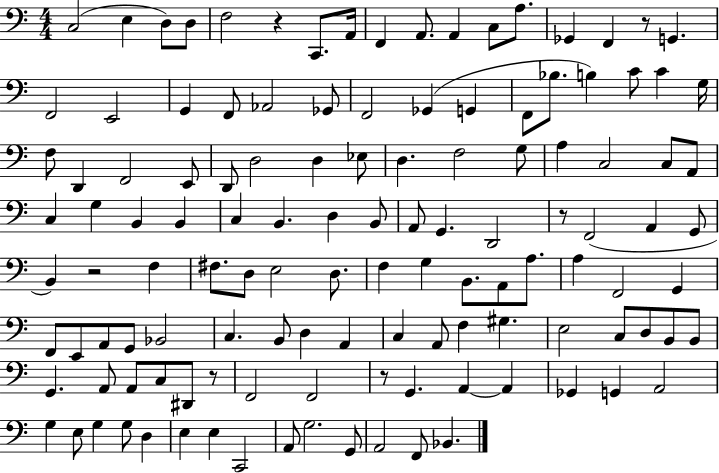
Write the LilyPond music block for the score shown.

{
  \clef bass
  \numericTimeSignature
  \time 4/4
  \key c \major
  c2( e4 d8) d8 | f2 r4 c,8. a,16 | f,4 a,8. a,4 c8 a8. | ges,4 f,4 r8 g,4. | \break f,2 e,2 | g,4 f,8 aes,2 ges,8 | f,2 ges,4( g,4 | f,8 bes8. b4) c'8 c'4 g16 | \break f8 d,4 f,2 e,8 | d,8 d2 d4 ees8 | d4. f2 g8 | a4 c2 c8 a,8 | \break c4 g4 b,4 b,4 | c4 b,4. d4 b,8 | a,8 g,4. d,2 | r8 f,2( a,4 g,8 | \break b,4) r2 f4 | fis8. d8 e2 d8. | f4 g4 b,8. a,8 a8. | a4 f,2 g,4 | \break f,8 e,8 a,8 g,8 bes,2 | c4. b,8 d4 a,4 | c4 a,8 f4 gis4. | e2 c8 d8 b,8 b,8 | \break g,4. a,8 a,8 c8 dis,8 r8 | f,2 f,2 | r8 g,4. a,4~ a,4 | ges,4 g,4 a,2 | \break g4 e8 g4 g8 d4 | e4 e4 c,2 | a,8 g2. g,8 | a,2 f,8 bes,4. | \break \bar "|."
}